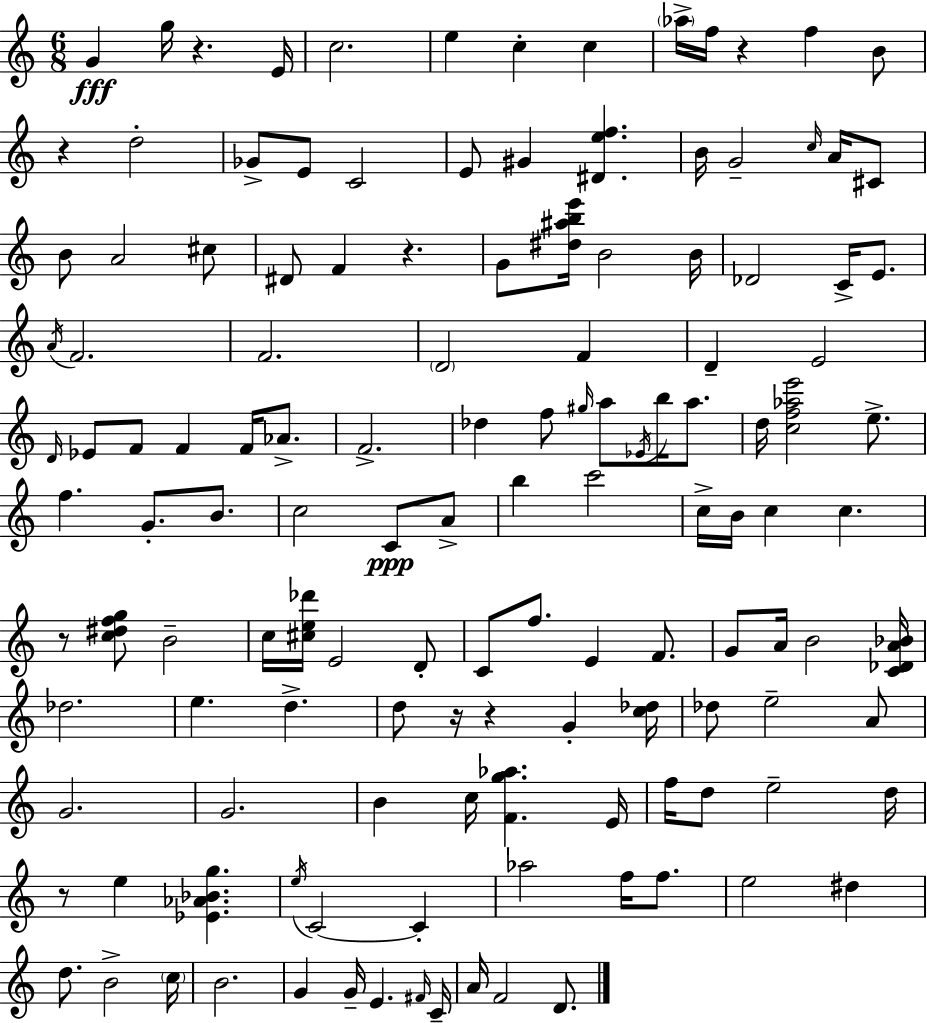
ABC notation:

X:1
T:
M:6/8
L:1/8
K:C
!fff!G2 g/2 z3 E/2 | c6 | e2 .c2 c2 | !accent!_a/2 f/2 z2 f2 B |
z2 .d4 | !accent!_G E C4 | E ^G2 [^Def]3 | B/2 !tenuto!G4 {c/2} A/2 ^C |
B A4 ^c | ^D F2 z3 | G [^d^abe']/2 B4 B/2 | _D4 !accent!C/2 E3/2 |
{/A/2} F6 | F6 | D4 F2 | !tenuto!D2 E4 |
{D/2} _E F F2 F/2 !accent!_A3/2 | !accent!F6 | _d2 f {^g/2} a {/_E/2} b/2 a3/2 | d/2 [cf_ae']4 !accent!e3/2 |
f3 .G3/2 B3/2 | c4 !ppp!C !accent!A | b2 c'4 | !accent!c/2 B/2 c2 c3 |
z [c^dfg] !tenuto!B4 | c/2 [^ce_d']/2 E4 .=D | C f3/2 E2 F3/2 | G A/2 B4 [C_DA_B]/2 |
_d6 | e3 !accent!d3 | d z/2 z2 .G2 [c_d]/2 | _d !tenuto!e4 A |
G6 | G6 | B2 c/2 [Fg_a]3 E/2 | f/2 d !tenuto!e4 d/2 |
z e2 [_E_A_Bg]3 | {/e/2} C4- .C2 | _a4 f/2 f3/2 | e4 ^d2 |
d3/2 !accent!B4 c/2 | B6 | G2 !tenuto!G/2 E3 {^F/2} !tenuto!C/2 | A/2 F4 D3/2 |]